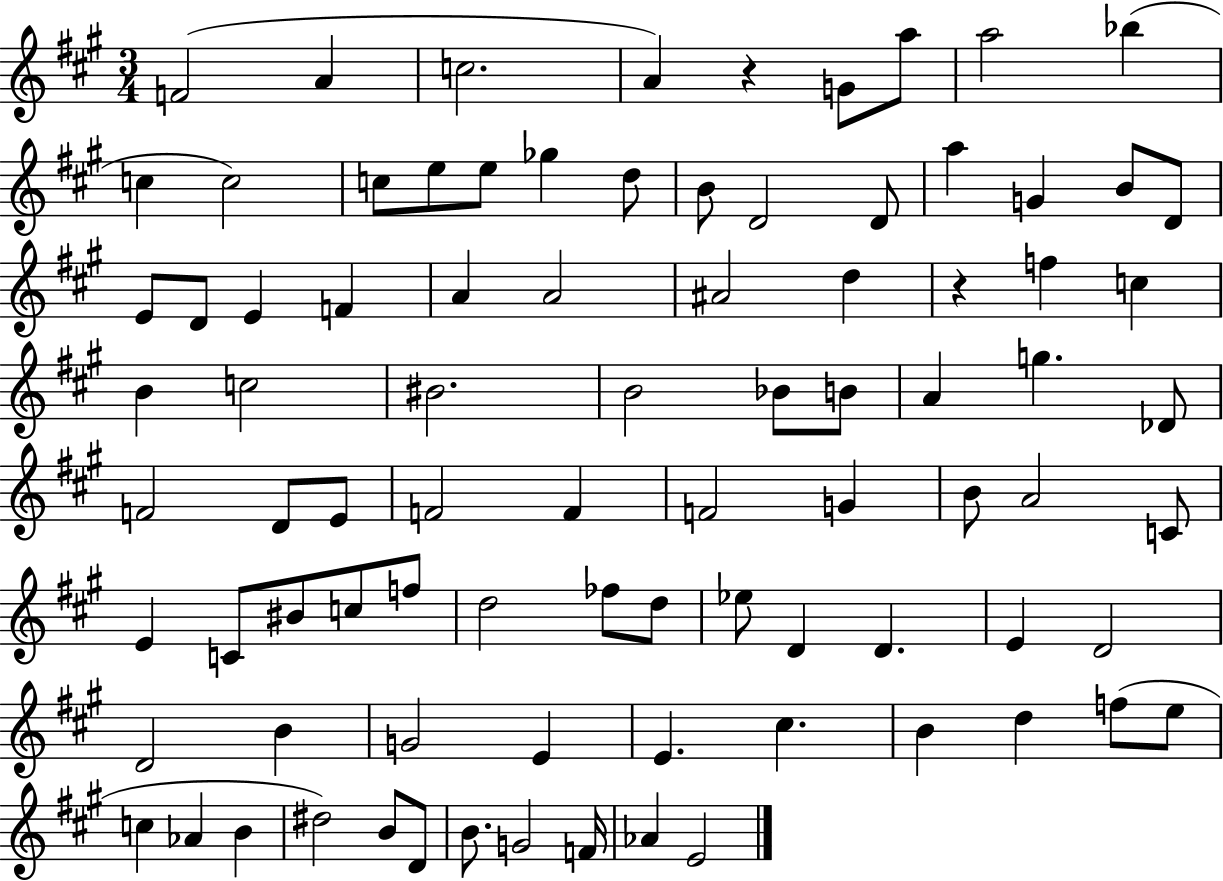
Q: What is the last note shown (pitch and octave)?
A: E4